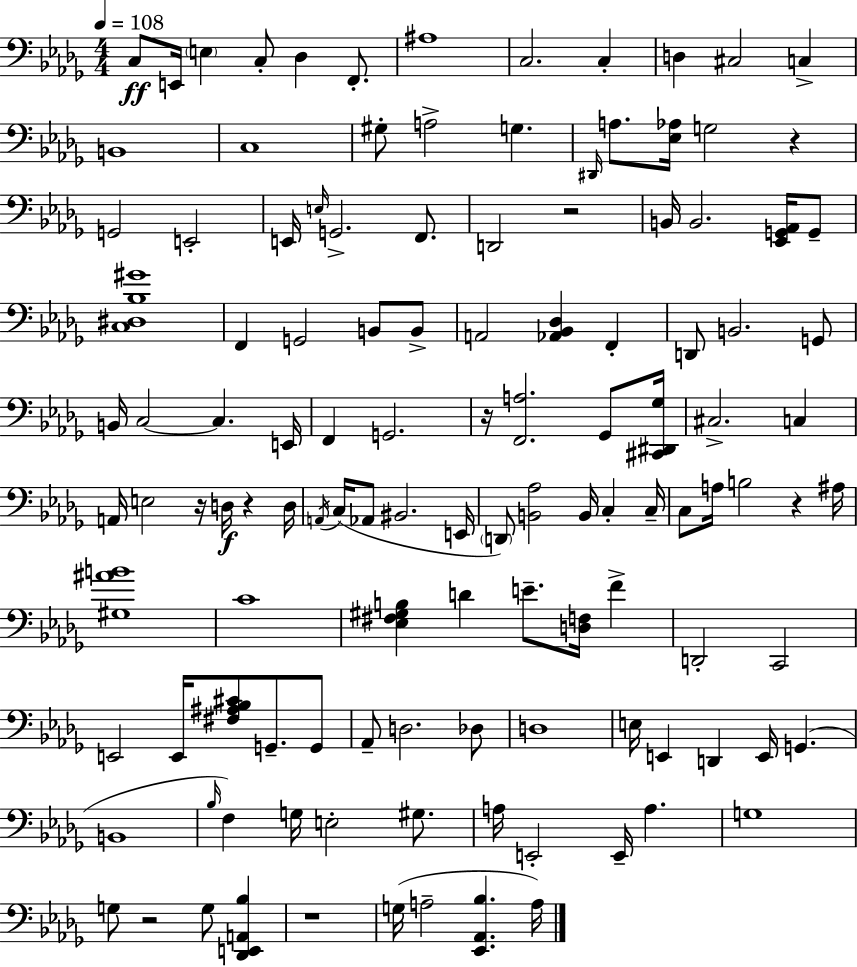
C3/e E2/s E3/q C3/e Db3/q F2/e. A#3/w C3/h. C3/q D3/q C#3/h C3/q B2/w C3/w G#3/e A3/h G3/q. {D#2/s} A3/e. [Eb3,Ab3]/s G3/h R/q G2/h E2/h E2/s {E3/s} G2/h. F2/e. D2/h R/h B2/s B2/h. [Eb2,G2,Ab2]/s G2/e [C3,D#3,Bb3,G#4]/w F2/q G2/h B2/e B2/e A2/h [Ab2,Bb2,Db3]/q F2/q D2/e B2/h. G2/e B2/s C3/h C3/q. E2/s F2/q G2/h. R/s [F2,A3]/h. Gb2/e [C#2,D#2,Gb3]/s C#3/h. C3/q A2/s E3/h R/s D3/s R/q D3/s {A2/s} C3/s Ab2/e B#2/h. E2/s D2/e [B2,Ab3]/h B2/s C3/q C3/s C3/e A3/s B3/h R/q A#3/s [G#3,A#4,B4]/w C4/w [Eb3,F#3,G#3,B3]/q D4/q E4/e. [D3,F3]/s F4/q D2/h C2/h E2/h E2/s [F#3,A#3,Bb3,C#4]/e G2/e. G2/e Ab2/e D3/h. Db3/e D3/w E3/s E2/q D2/q E2/s G2/q. B2/w {Bb3/s} F3/q G3/s E3/h G#3/e. A3/s E2/h E2/s A3/q. G3/w G3/e R/h G3/e [Db2,E2,A2,Bb3]/q R/w G3/s A3/h [Eb2,Ab2,Bb3]/q. A3/s